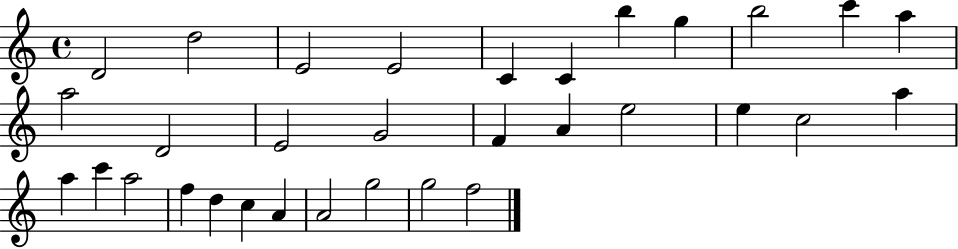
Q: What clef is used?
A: treble